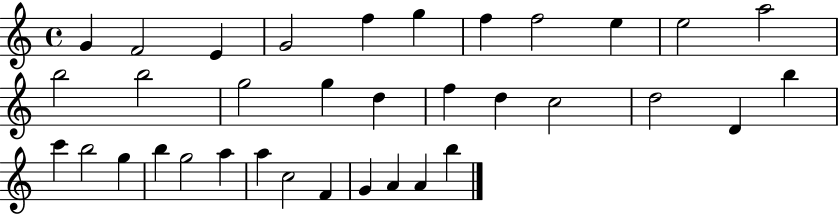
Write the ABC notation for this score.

X:1
T:
M:C
L:1/8
K:C
G2 F4 E2 | G4 f2 g2 | f2 f4 e2 | e4 a4 |
b4 b4 | g4 g2 d2 | f2 d2 c4 | d4 D2 b2 |
c'2 b4 g2 | b2 g4 a2 | a2 c4 F2 | G2 A2 A2 b2 |]